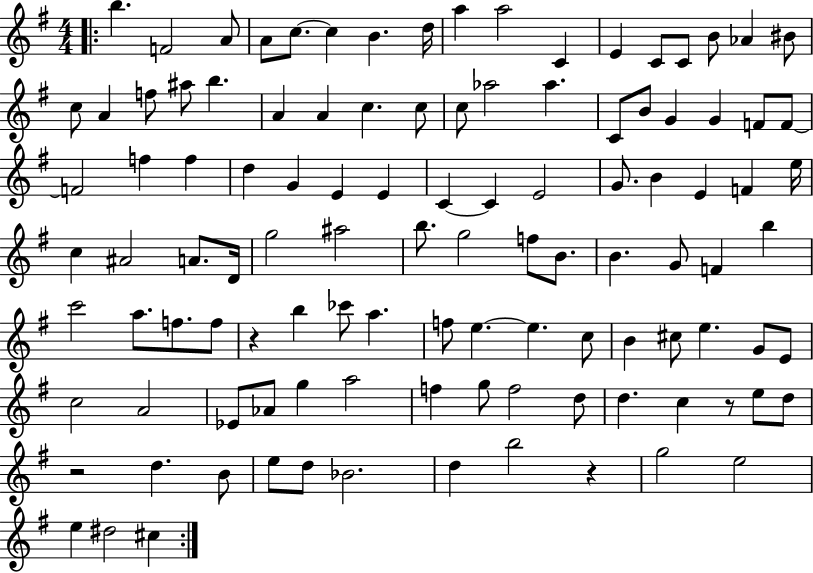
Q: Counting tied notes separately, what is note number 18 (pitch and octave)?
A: C5